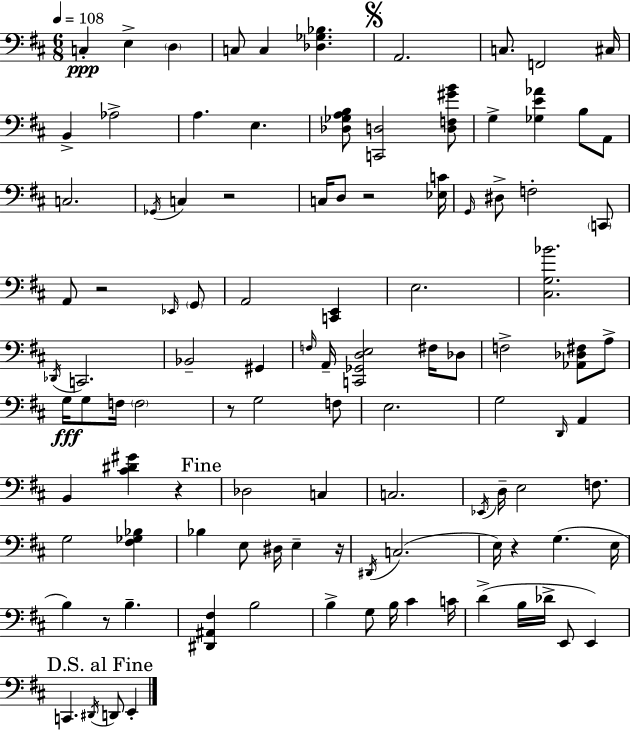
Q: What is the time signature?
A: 6/8